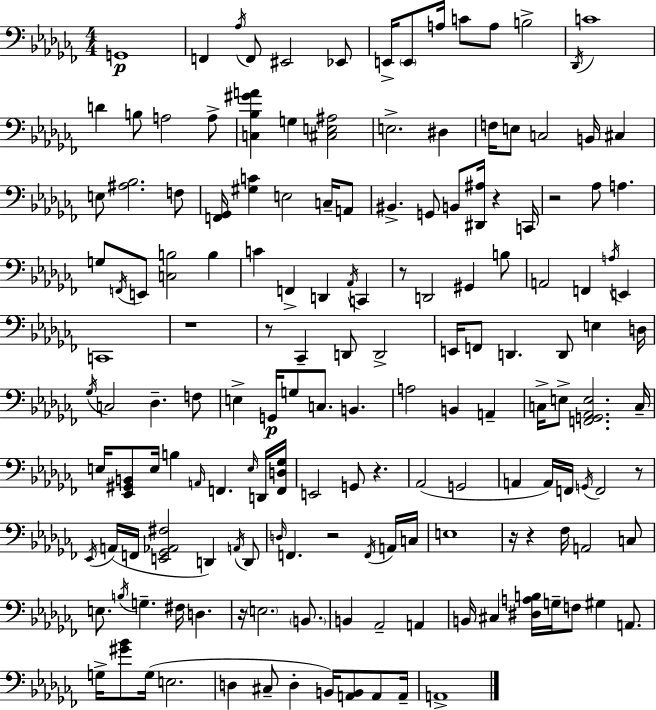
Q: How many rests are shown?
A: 11